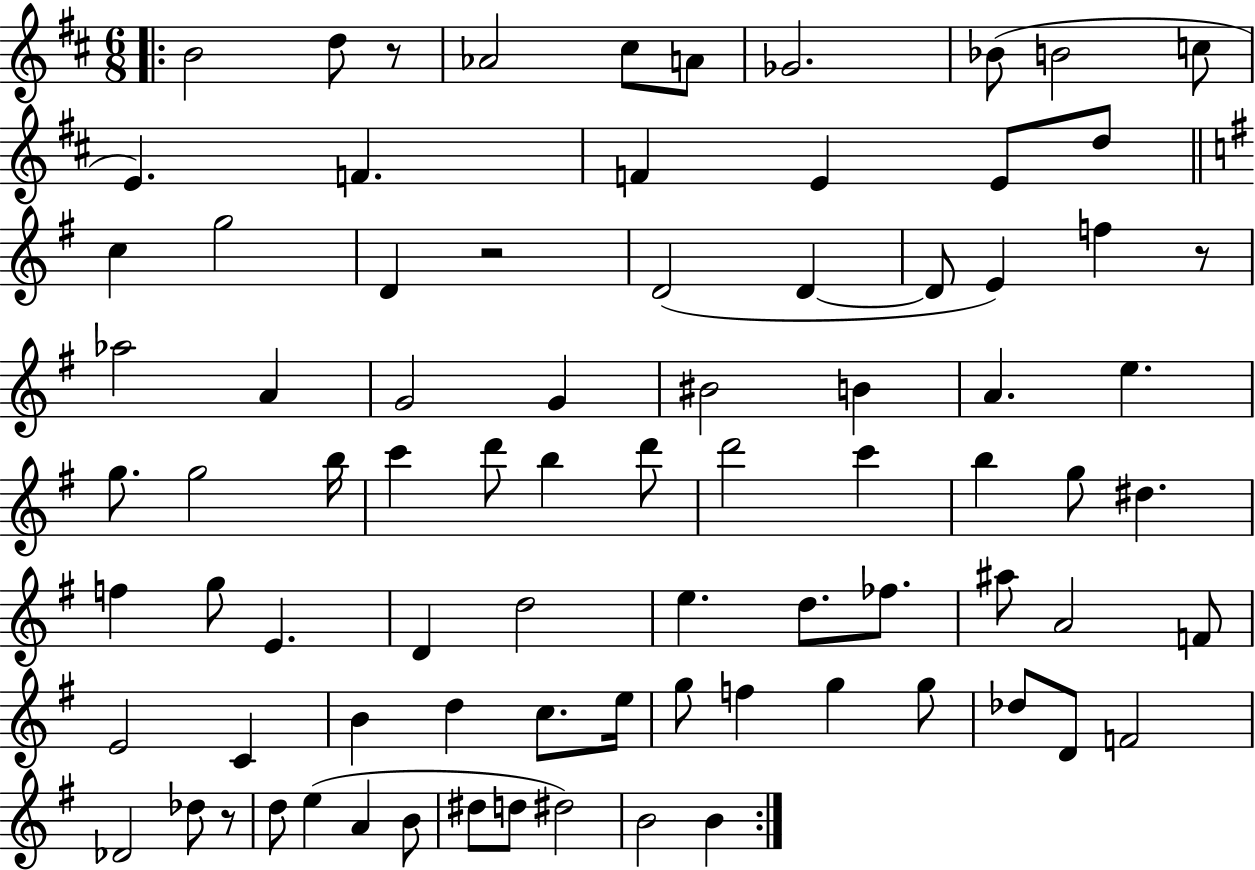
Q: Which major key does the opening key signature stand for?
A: D major